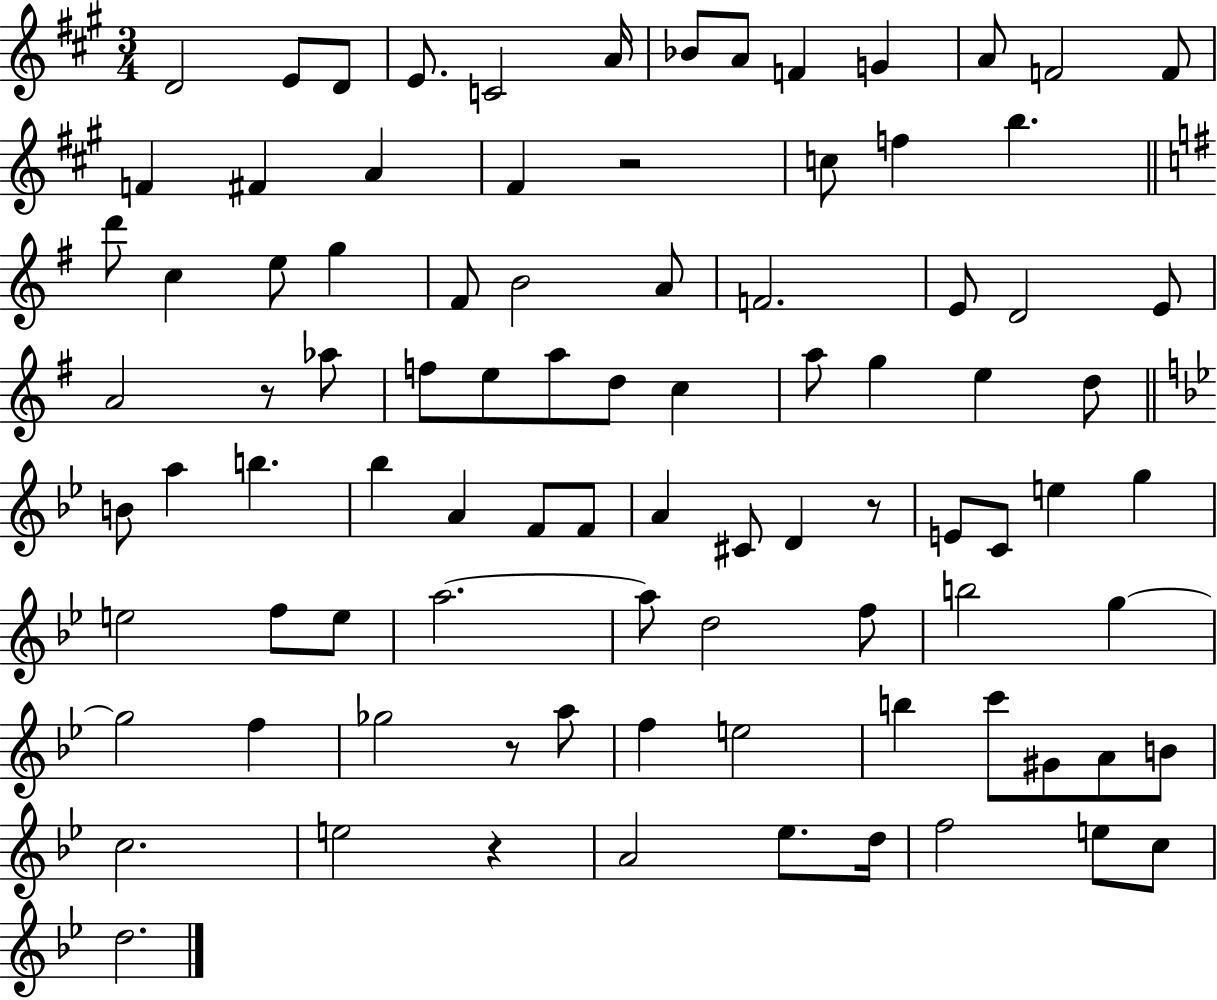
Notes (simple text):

D4/h E4/e D4/e E4/e. C4/h A4/s Bb4/e A4/e F4/q G4/q A4/e F4/h F4/e F4/q F#4/q A4/q F#4/q R/h C5/e F5/q B5/q. D6/e C5/q E5/e G5/q F#4/e B4/h A4/e F4/h. E4/e D4/h E4/e A4/h R/e Ab5/e F5/e E5/e A5/e D5/e C5/q A5/e G5/q E5/q D5/e B4/e A5/q B5/q. Bb5/q A4/q F4/e F4/e A4/q C#4/e D4/q R/e E4/e C4/e E5/q G5/q E5/h F5/e E5/e A5/h. A5/e D5/h F5/e B5/h G5/q G5/h F5/q Gb5/h R/e A5/e F5/q E5/h B5/q C6/e G#4/e A4/e B4/e C5/h. E5/h R/q A4/h Eb5/e. D5/s F5/h E5/e C5/e D5/h.